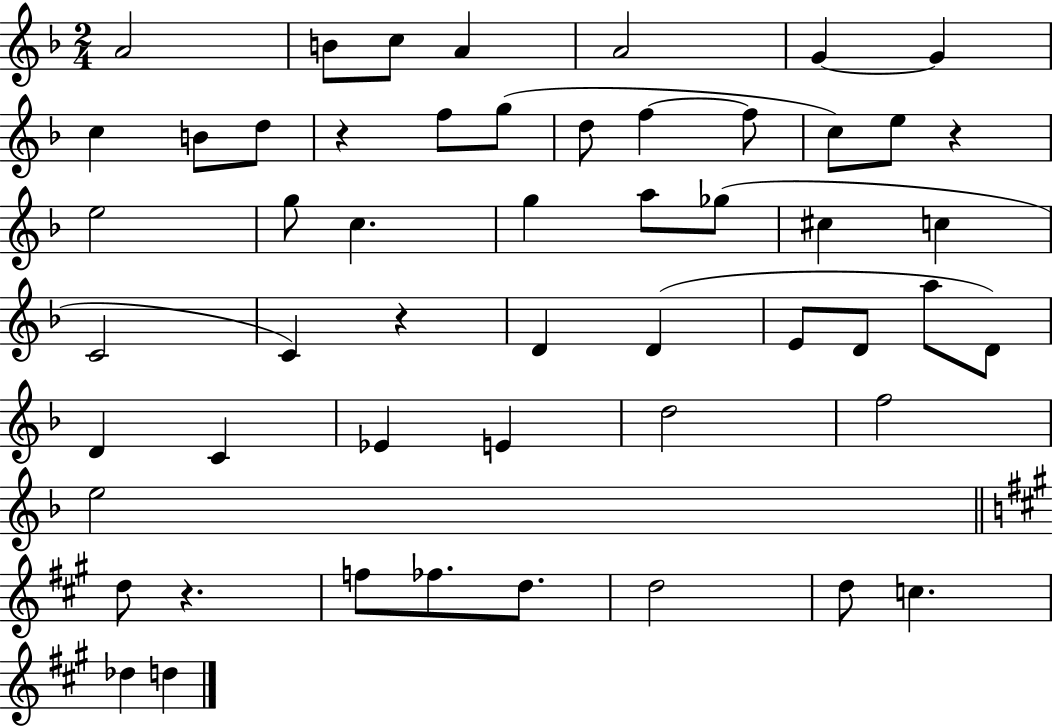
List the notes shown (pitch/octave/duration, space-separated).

A4/h B4/e C5/e A4/q A4/h G4/q G4/q C5/q B4/e D5/e R/q F5/e G5/e D5/e F5/q F5/e C5/e E5/e R/q E5/h G5/e C5/q. G5/q A5/e Gb5/e C#5/q C5/q C4/h C4/q R/q D4/q D4/q E4/e D4/e A5/e D4/e D4/q C4/q Eb4/q E4/q D5/h F5/h E5/h D5/e R/q. F5/e Fb5/e. D5/e. D5/h D5/e C5/q. Db5/q D5/q